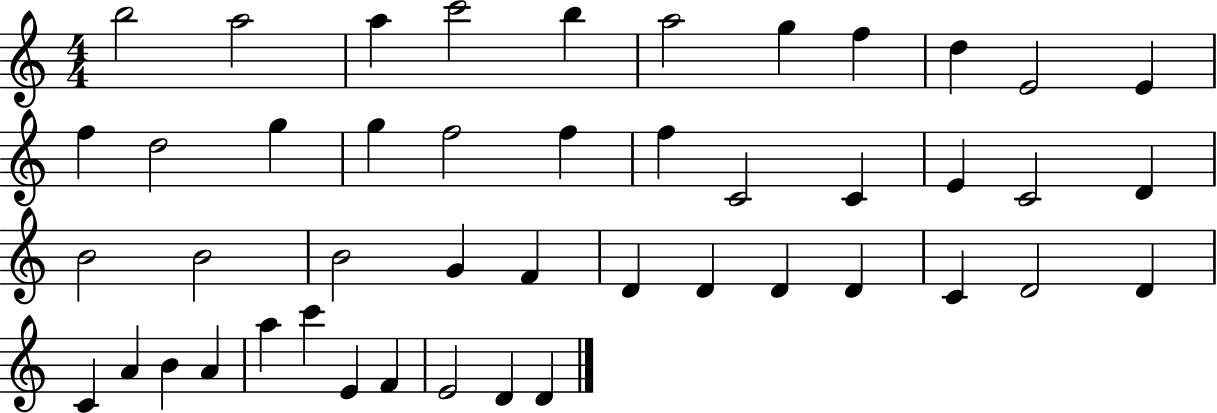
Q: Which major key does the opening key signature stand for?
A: C major